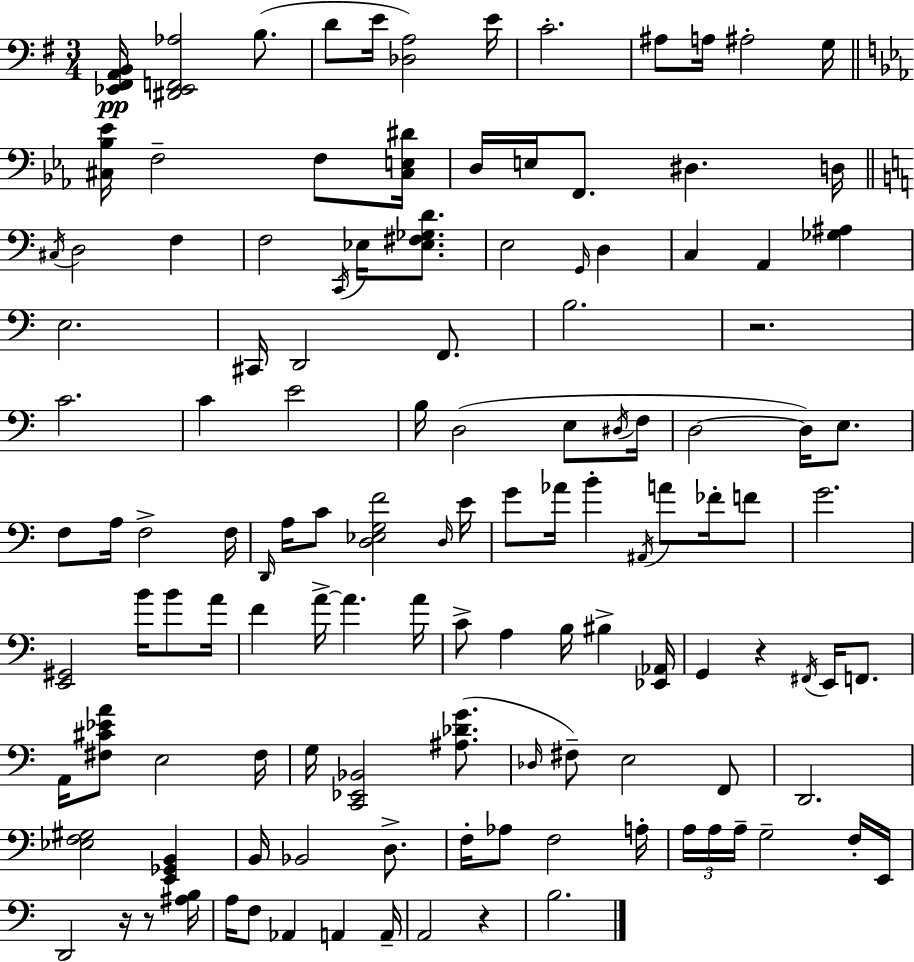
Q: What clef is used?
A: bass